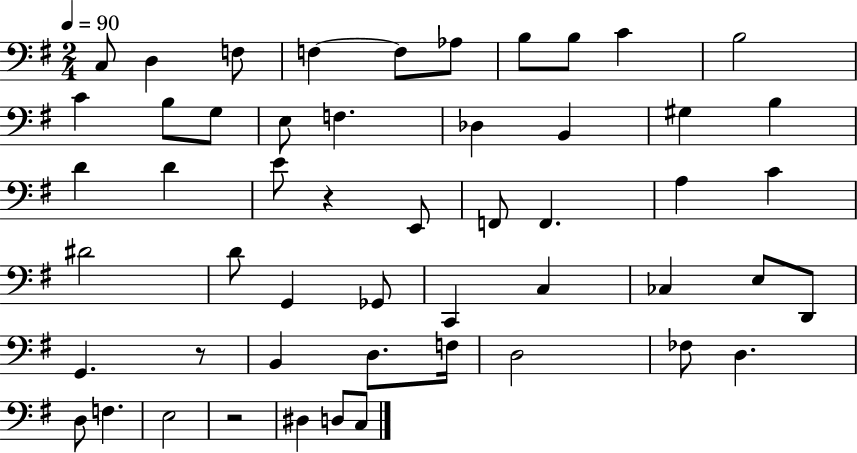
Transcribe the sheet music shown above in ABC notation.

X:1
T:
M:2/4
L:1/8
Q:1/4=90
K:G clef=bass
C, D,2 =F, | =F,2- =F, _A, | B, B, C2 | B,4 |
C2 B, G, | E, =F,3 | _D,2 B,,2 | ^G,2 B,2 |
D2 D2 | E z2 E,, | =F,, =F,,3 | A,2 C2 |
^D4 | D G,,2 _G,, | C,,2 C,2 | _C,2 E, D,, |
G,,3 z | B,,2 D,3/2 =F,/2 | D,4 | _F, D,3 |
D, =F,3 | E,4 | z4 | ^D,2 =D, C, |]